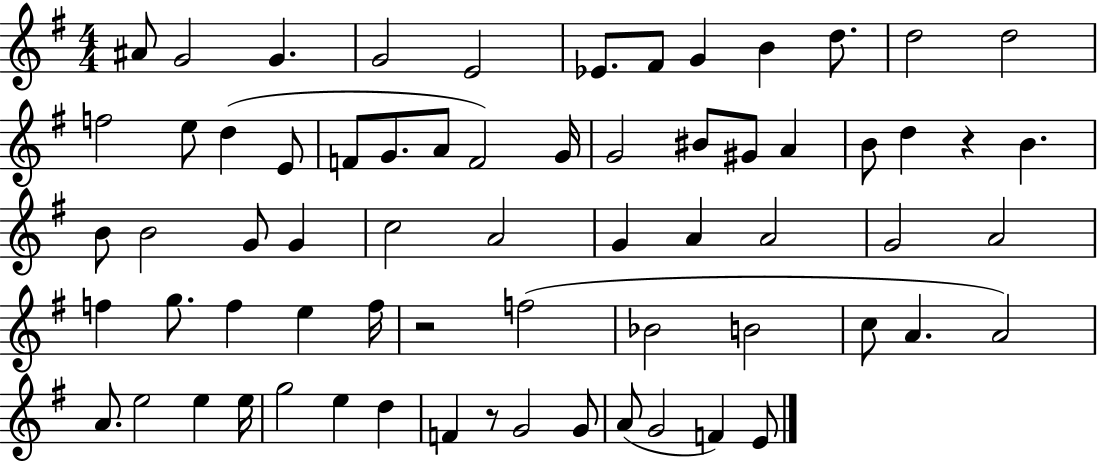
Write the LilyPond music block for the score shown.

{
  \clef treble
  \numericTimeSignature
  \time 4/4
  \key g \major
  ais'8 g'2 g'4. | g'2 e'2 | ees'8. fis'8 g'4 b'4 d''8. | d''2 d''2 | \break f''2 e''8 d''4( e'8 | f'8 g'8. a'8 f'2) g'16 | g'2 bis'8 gis'8 a'4 | b'8 d''4 r4 b'4. | \break b'8 b'2 g'8 g'4 | c''2 a'2 | g'4 a'4 a'2 | g'2 a'2 | \break f''4 g''8. f''4 e''4 f''16 | r2 f''2( | bes'2 b'2 | c''8 a'4. a'2) | \break a'8. e''2 e''4 e''16 | g''2 e''4 d''4 | f'4 r8 g'2 g'8 | a'8( g'2 f'4) e'8 | \break \bar "|."
}